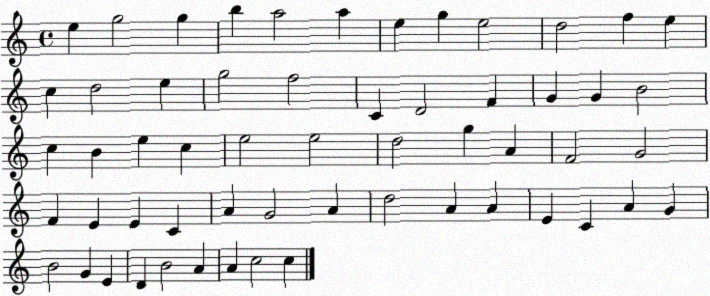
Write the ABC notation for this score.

X:1
T:
M:C
L:1/8
K:C
e2 g4 g2 | b2 a4 a2 | e2 g2 e4 | d4 f2 e2 |
c2 d4 e2 | g4 f4 | C2 D4 F2 | G2 G2 B4 |
c2 B2 e2 c2 | e4 e4 | d4 g2 A2 | F4 G4 |
F2 E2 E2 C2 | A2 G4 A2 | d4 A2 A2 | E2 C2 A2 G2 |
B4 G2 E2 | D2 B4 A2 | A2 c4 c2 |]